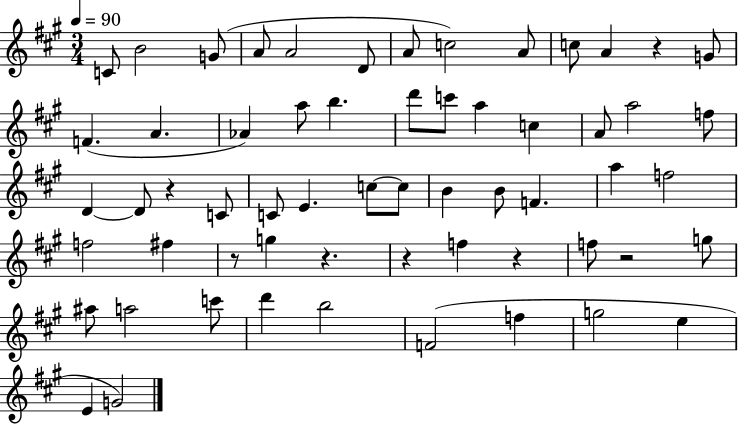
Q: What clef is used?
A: treble